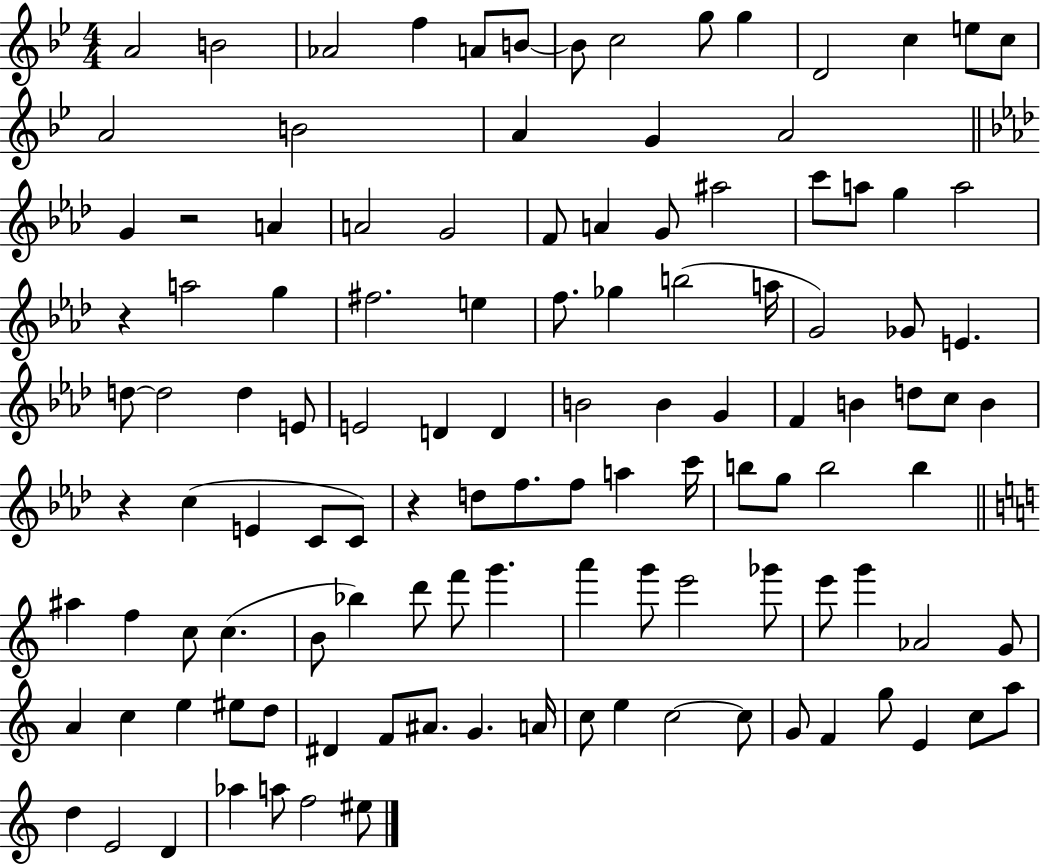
A4/h B4/h Ab4/h F5/q A4/e B4/e B4/e C5/h G5/e G5/q D4/h C5/q E5/e C5/e A4/h B4/h A4/q G4/q A4/h G4/q R/h A4/q A4/h G4/h F4/e A4/q G4/e A#5/h C6/e A5/e G5/q A5/h R/q A5/h G5/q F#5/h. E5/q F5/e. Gb5/q B5/h A5/s G4/h Gb4/e E4/q. D5/e D5/h D5/q E4/e E4/h D4/q D4/q B4/h B4/q G4/q F4/q B4/q D5/e C5/e B4/q R/q C5/q E4/q C4/e C4/e R/q D5/e F5/e. F5/e A5/q C6/s B5/e G5/e B5/h B5/q A#5/q F5/q C5/e C5/q. B4/e Bb5/q D6/e F6/e G6/q. A6/q G6/e E6/h Gb6/e E6/e G6/q Ab4/h G4/e A4/q C5/q E5/q E#5/e D5/e D#4/q F4/e A#4/e. G4/q. A4/s C5/e E5/q C5/h C5/e G4/e F4/q G5/e E4/q C5/e A5/e D5/q E4/h D4/q Ab5/q A5/e F5/h E#5/e